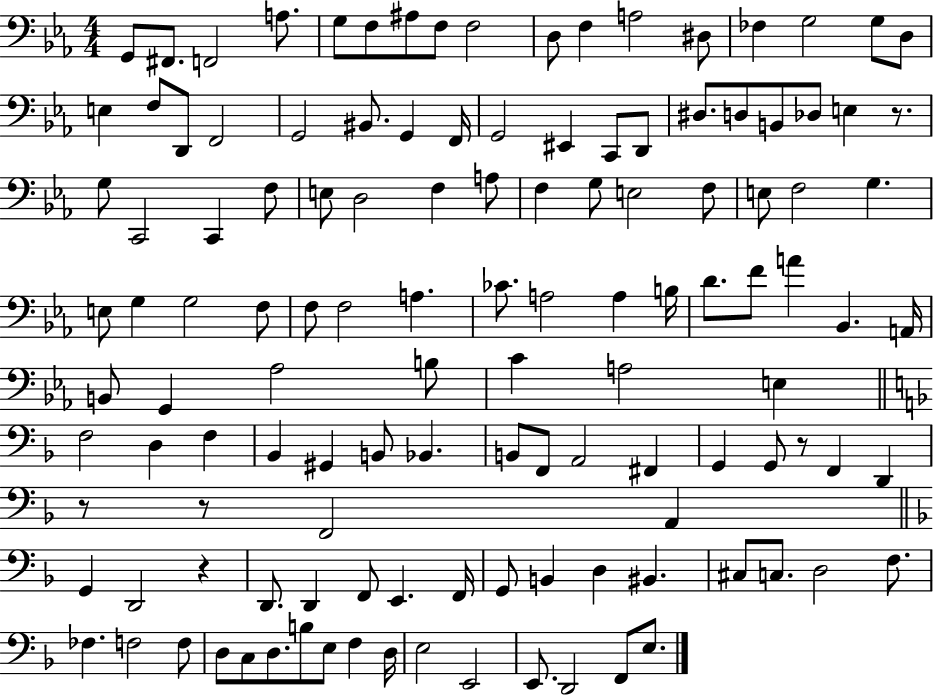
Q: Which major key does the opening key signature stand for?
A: Eb major